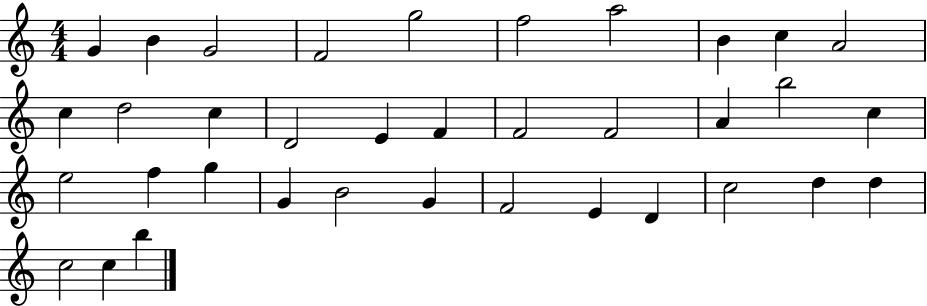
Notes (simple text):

G4/q B4/q G4/h F4/h G5/h F5/h A5/h B4/q C5/q A4/h C5/q D5/h C5/q D4/h E4/q F4/q F4/h F4/h A4/q B5/h C5/q E5/h F5/q G5/q G4/q B4/h G4/q F4/h E4/q D4/q C5/h D5/q D5/q C5/h C5/q B5/q